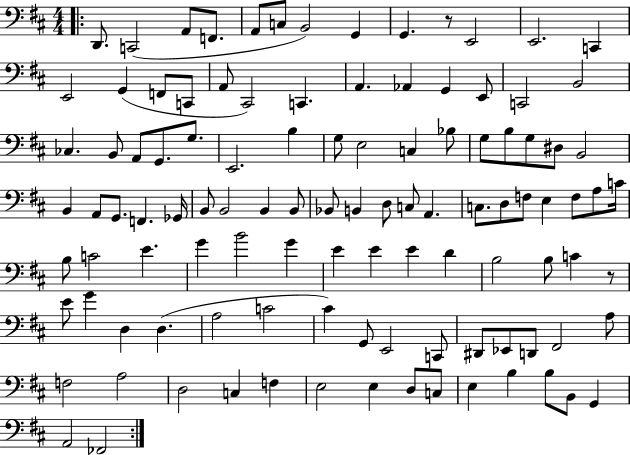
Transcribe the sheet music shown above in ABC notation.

X:1
T:
M:4/4
L:1/8
K:D clef=bass
|: D,,3/2 (=C,,4 A,, =F,,3/2 | A,, =C, B,,4) G,,2 | G,,3 z E,,4 | E,,6 =C,,2 |
E,,4 (G,,2 =F,, =C,, | A,, C,,4) =C,,3 | A,,3 _A,,2 G,,2 E,, | =C,,4 B,,4 |
_C,3 B,, A,, G,,3/2 G,3/2 | E,,6 B,2 | G, E,4 =C,2 _B, | G, B, G, ^D, B,,4 |
B,,2 A,, G,,3/2 =F,,3 _G,,/2 | B,, B,,4 B,,2 B,, | _B,, =B,,2 D, =C, A,,3 | =C,3/2 D, =F, E,2 =F, A, =C/2 |
B, =C4 E3 | G2 B4 G2 | E2 E2 E2 D2 | B,4 B, =C2 z |
E G2 D,2 (D,3 | A,4 =C4 | C2) G,, E,,4 =C,, | ^D,, _E,, =D,, F,,4 A, |
=F,4 A,4 | D,4 =C,2 =F,2 | E,4 E,2 D, =C, | E,2 B,2 B, B,, G,,2 |
A,,4 _F,,4 :|